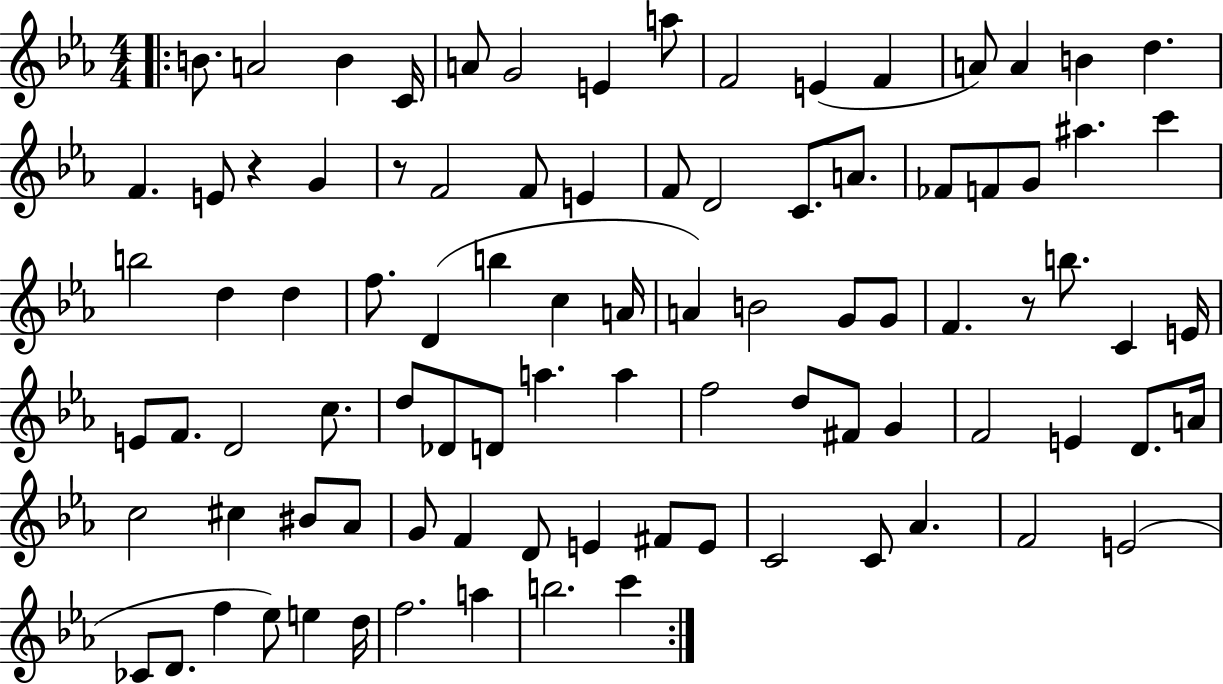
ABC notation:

X:1
T:
M:4/4
L:1/8
K:Eb
|: =B3/2 =A4 =B2 C/2 | =A G4 =E2 =a | F4 (=E2 F2 | =A) =A2 =B2 d3 |
F3 =E z2 G2 | z F4 F =E2 | F D4 C3/2 =A3/2 | _F =F G ^a3 c'2 |
=b4 d2 d2 | f3/2 (D2 =b2 c2 =A/2 | =A2) =B4 G G | F3 z =b3/2 C2 =E/2 |
=E F3/2 D4 c3/2 | d _D =D =a3 =a2 | f4 d ^F G2 | F4 =E2 D3/2 =A/2 |
c4 ^c2 ^B A | G F2 D =E2 ^F =E | C4 C A3 | F4 (=E4 |
_C D3/2 f2 e) =e2 d/2 | f6 =a2 | =b6 c'2 :|